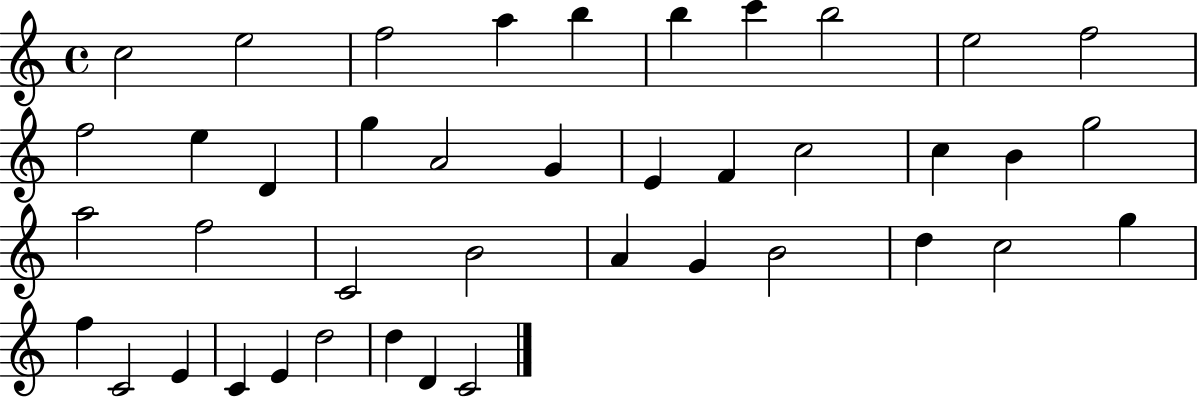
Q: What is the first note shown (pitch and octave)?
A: C5